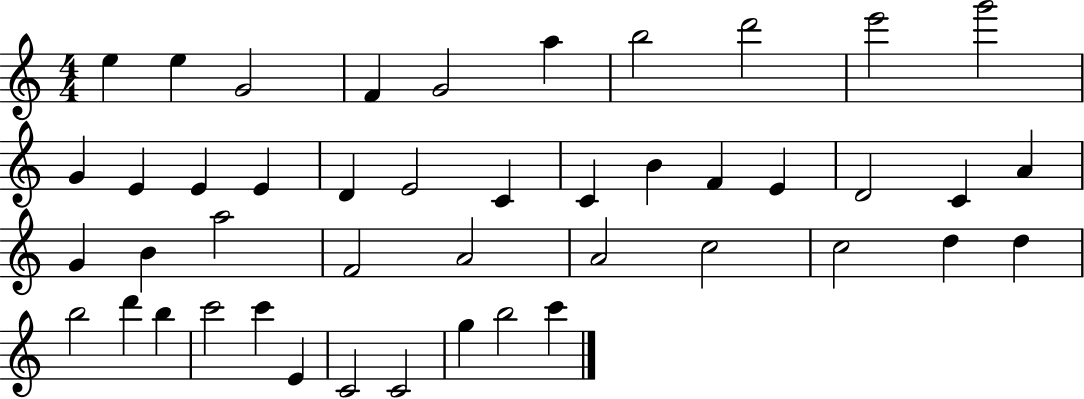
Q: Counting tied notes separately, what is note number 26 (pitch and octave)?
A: B4